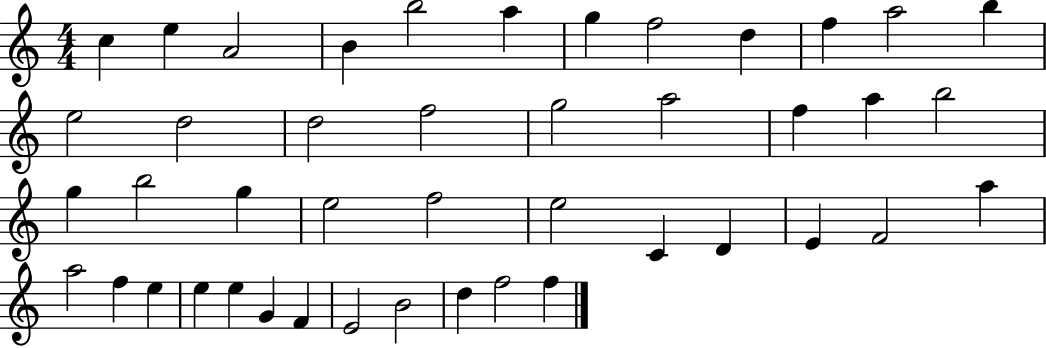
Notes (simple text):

C5/q E5/q A4/h B4/q B5/h A5/q G5/q F5/h D5/q F5/q A5/h B5/q E5/h D5/h D5/h F5/h G5/h A5/h F5/q A5/q B5/h G5/q B5/h G5/q E5/h F5/h E5/h C4/q D4/q E4/q F4/h A5/q A5/h F5/q E5/q E5/q E5/q G4/q F4/q E4/h B4/h D5/q F5/h F5/q